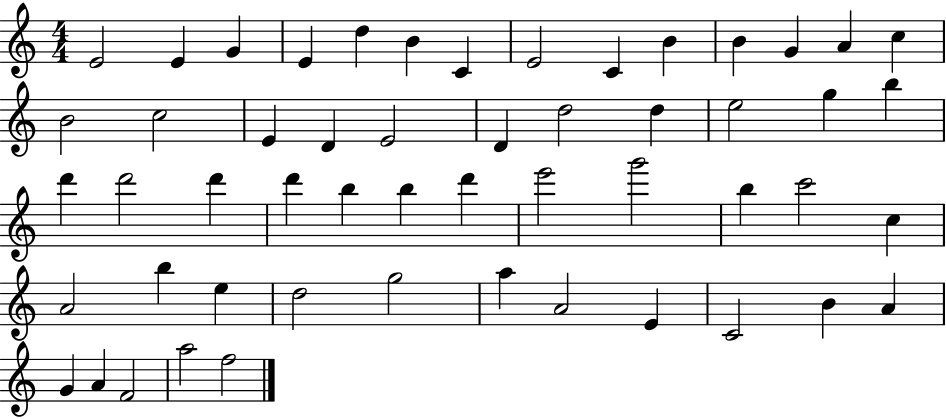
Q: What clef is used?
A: treble